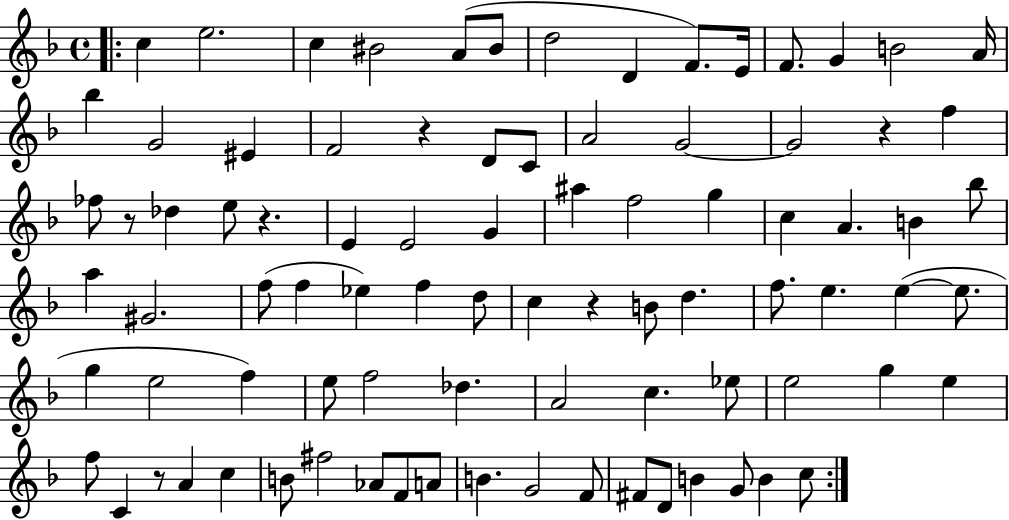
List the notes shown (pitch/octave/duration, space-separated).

C5/q E5/h. C5/q B#4/h A4/e B#4/e D5/h D4/q F4/e. E4/s F4/e. G4/q B4/h A4/s Bb5/q G4/h E#4/q F4/h R/q D4/e C4/e A4/h G4/h G4/h R/q F5/q Fb5/e R/e Db5/q E5/e R/q. E4/q E4/h G4/q A#5/q F5/h G5/q C5/q A4/q. B4/q Bb5/e A5/q G#4/h. F5/e F5/q Eb5/q F5/q D5/e C5/q R/q B4/e D5/q. F5/e. E5/q. E5/q E5/e. G5/q E5/h F5/q E5/e F5/h Db5/q. A4/h C5/q. Eb5/e E5/h G5/q E5/q F5/e C4/q R/e A4/q C5/q B4/e F#5/h Ab4/e F4/e A4/e B4/q. G4/h F4/e F#4/e D4/e B4/q G4/e B4/q C5/e